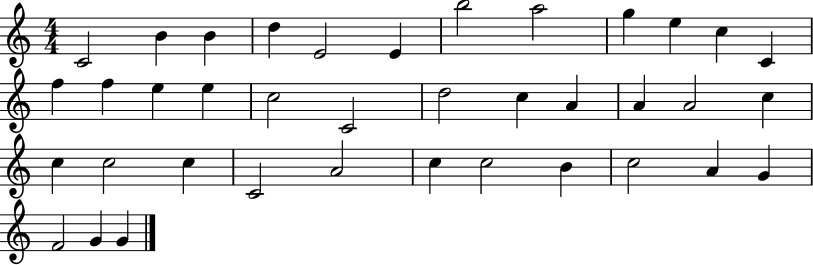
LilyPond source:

{
  \clef treble
  \numericTimeSignature
  \time 4/4
  \key c \major
  c'2 b'4 b'4 | d''4 e'2 e'4 | b''2 a''2 | g''4 e''4 c''4 c'4 | \break f''4 f''4 e''4 e''4 | c''2 c'2 | d''2 c''4 a'4 | a'4 a'2 c''4 | \break c''4 c''2 c''4 | c'2 a'2 | c''4 c''2 b'4 | c''2 a'4 g'4 | \break f'2 g'4 g'4 | \bar "|."
}